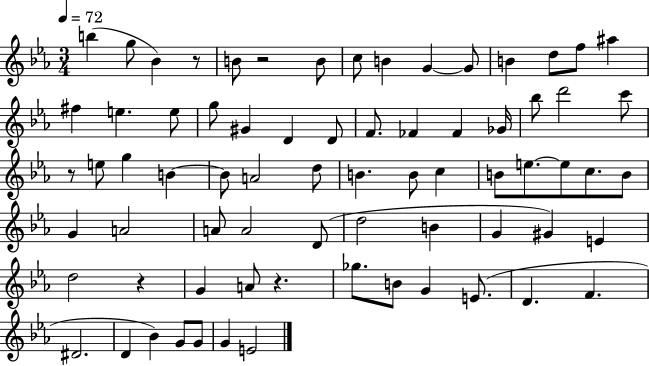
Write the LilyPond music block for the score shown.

{
  \clef treble
  \numericTimeSignature
  \time 3/4
  \key ees \major
  \tempo 4 = 72
  b''4( g''8 bes'4) r8 | b'8 r2 b'8 | c''8 b'4 g'4~ g'8 | b'4 d''8 f''8 ais''4 | \break fis''4 e''4. e''8 | g''8 gis'4 d'4 d'8 | f'8. fes'4 fes'4 ges'16 | bes''8 d'''2 c'''8 | \break r8 e''8 g''4 b'4~ | b'8 a'2 d''8 | b'4. b'8 c''4 | b'8 e''8.~ e''8 c''8. b'8 | \break g'4 a'2 | a'8 a'2 d'8( | d''2 b'4 | g'4 gis'4) e'4 | \break d''2 r4 | g'4 a'8 r4. | ges''8. b'8 g'4 e'8.( | d'4. f'4. | \break dis'2. | d'4 bes'4) g'8 g'8 | g'4 e'2 | \bar "|."
}